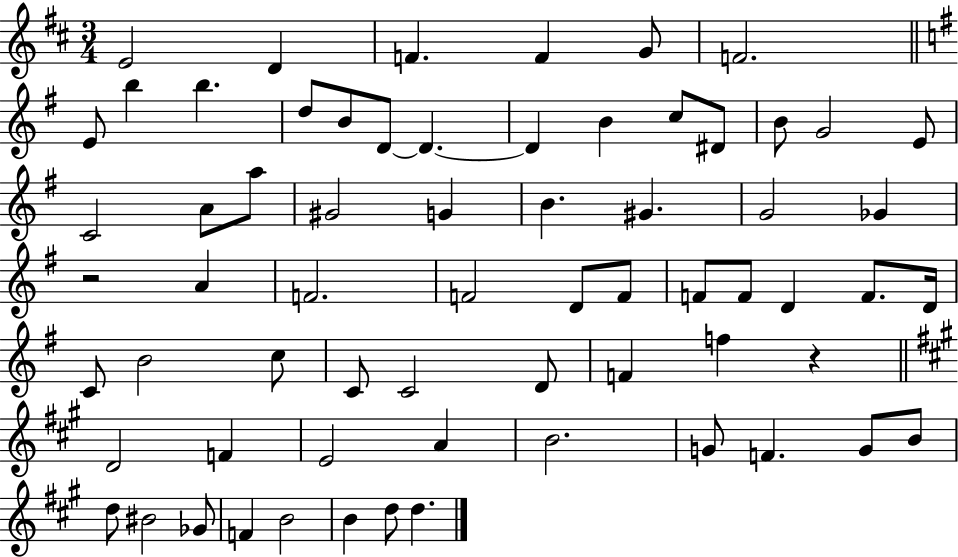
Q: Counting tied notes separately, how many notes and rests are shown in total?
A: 66